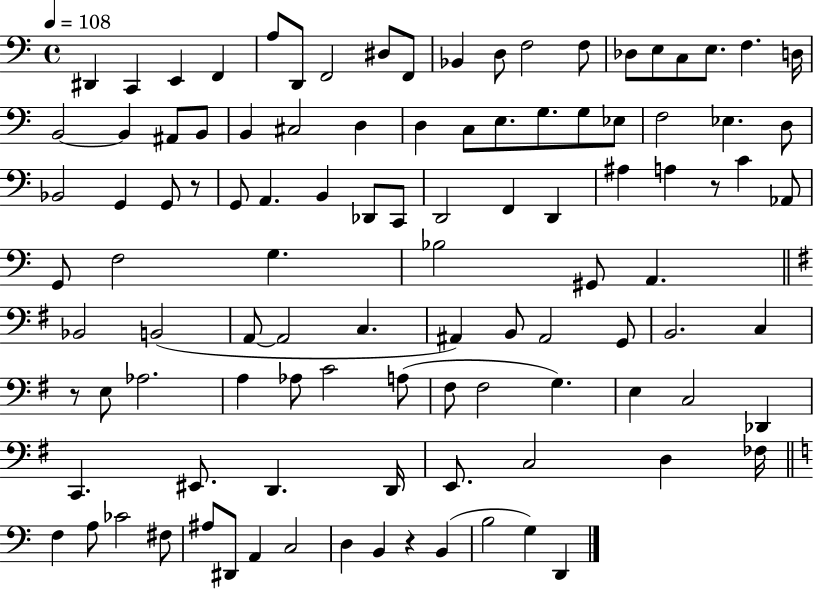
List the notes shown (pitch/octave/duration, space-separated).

D#2/q C2/q E2/q F2/q A3/e D2/e F2/h D#3/e F2/e Bb2/q D3/e F3/h F3/e Db3/e E3/e C3/e E3/e. F3/q. D3/s B2/h B2/q A#2/e B2/e B2/q C#3/h D3/q D3/q C3/e E3/e. G3/e. G3/e Eb3/e F3/h Eb3/q. D3/e Bb2/h G2/q G2/e R/e G2/e A2/q. B2/q Db2/e C2/e D2/h F2/q D2/q A#3/q A3/q R/e C4/q Ab2/e G2/e F3/h G3/q. Bb3/h G#2/e A2/q. Bb2/h B2/h A2/e A2/h C3/q. A#2/q B2/e A#2/h G2/e B2/h. C3/q R/e E3/e Ab3/h. A3/q Ab3/e C4/h A3/e F#3/e F#3/h G3/q. E3/q C3/h Db2/q C2/q. E#2/e. D2/q. D2/s E2/e. C3/h D3/q Fb3/s F3/q A3/e Cb4/h F#3/e A#3/e D#2/e A2/q C3/h D3/q B2/q R/q B2/q B3/h G3/q D2/q